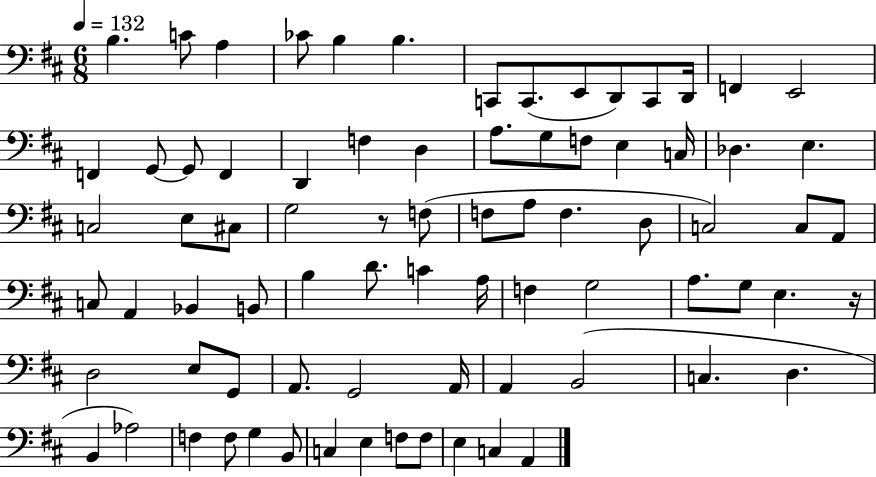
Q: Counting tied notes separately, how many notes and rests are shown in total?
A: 78